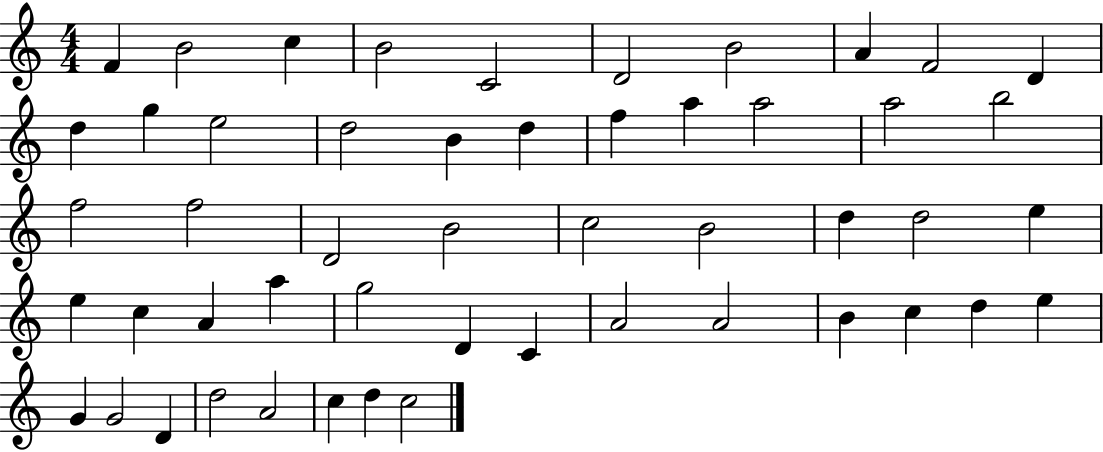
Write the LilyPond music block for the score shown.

{
  \clef treble
  \numericTimeSignature
  \time 4/4
  \key c \major
  f'4 b'2 c''4 | b'2 c'2 | d'2 b'2 | a'4 f'2 d'4 | \break d''4 g''4 e''2 | d''2 b'4 d''4 | f''4 a''4 a''2 | a''2 b''2 | \break f''2 f''2 | d'2 b'2 | c''2 b'2 | d''4 d''2 e''4 | \break e''4 c''4 a'4 a''4 | g''2 d'4 c'4 | a'2 a'2 | b'4 c''4 d''4 e''4 | \break g'4 g'2 d'4 | d''2 a'2 | c''4 d''4 c''2 | \bar "|."
}